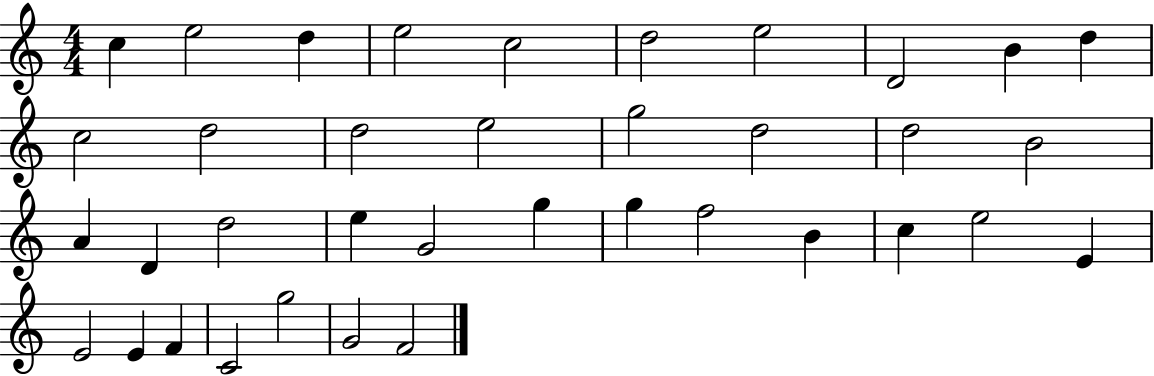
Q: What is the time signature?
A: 4/4